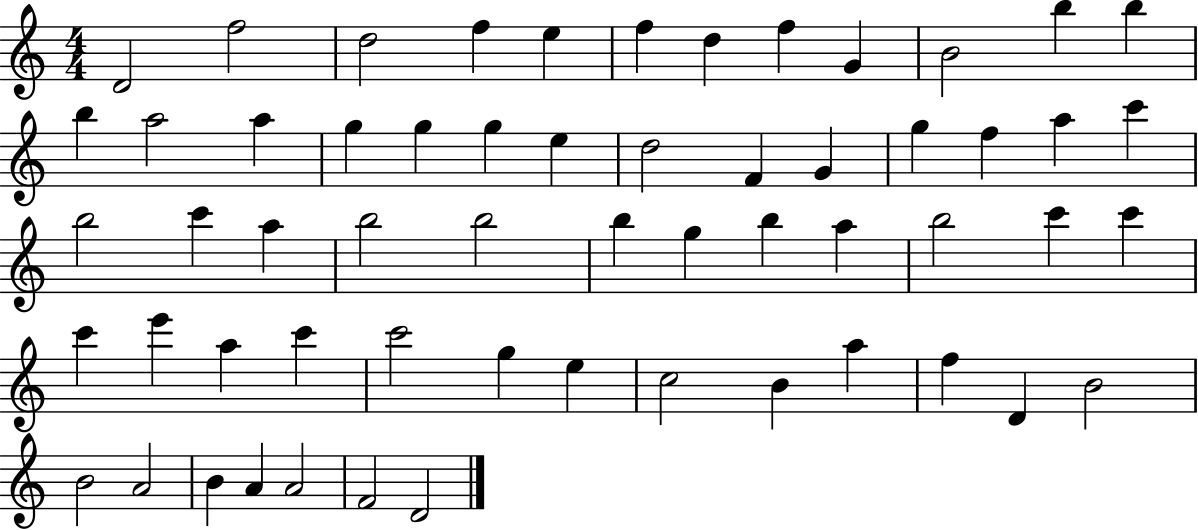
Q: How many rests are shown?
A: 0